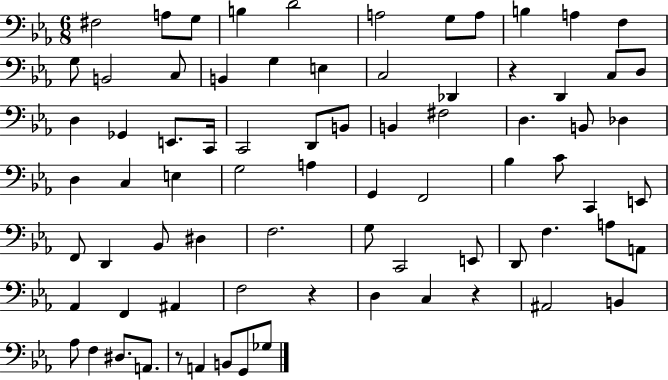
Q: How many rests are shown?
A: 4